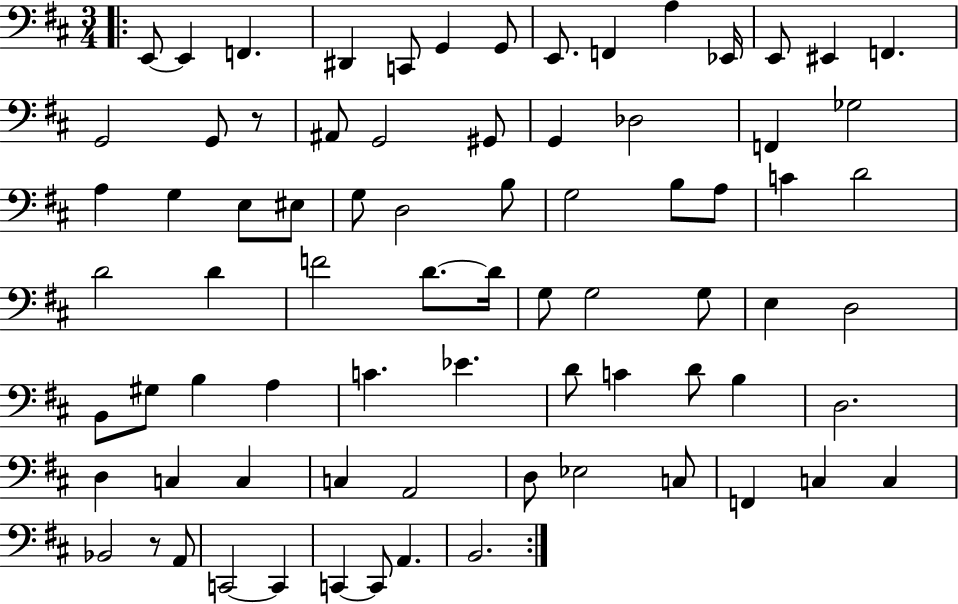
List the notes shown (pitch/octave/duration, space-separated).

E2/e E2/q F2/q. D#2/q C2/e G2/q G2/e E2/e. F2/q A3/q Eb2/s E2/e E#2/q F2/q. G2/h G2/e R/e A#2/e G2/h G#2/e G2/q Db3/h F2/q Gb3/h A3/q G3/q E3/e E#3/e G3/e D3/h B3/e G3/h B3/e A3/e C4/q D4/h D4/h D4/q F4/h D4/e. D4/s G3/e G3/h G3/e E3/q D3/h B2/e G#3/e B3/q A3/q C4/q. Eb4/q. D4/e C4/q D4/e B3/q D3/h. D3/q C3/q C3/q C3/q A2/h D3/e Eb3/h C3/e F2/q C3/q C3/q Bb2/h R/e A2/e C2/h C2/q C2/q C2/e A2/q. B2/h.